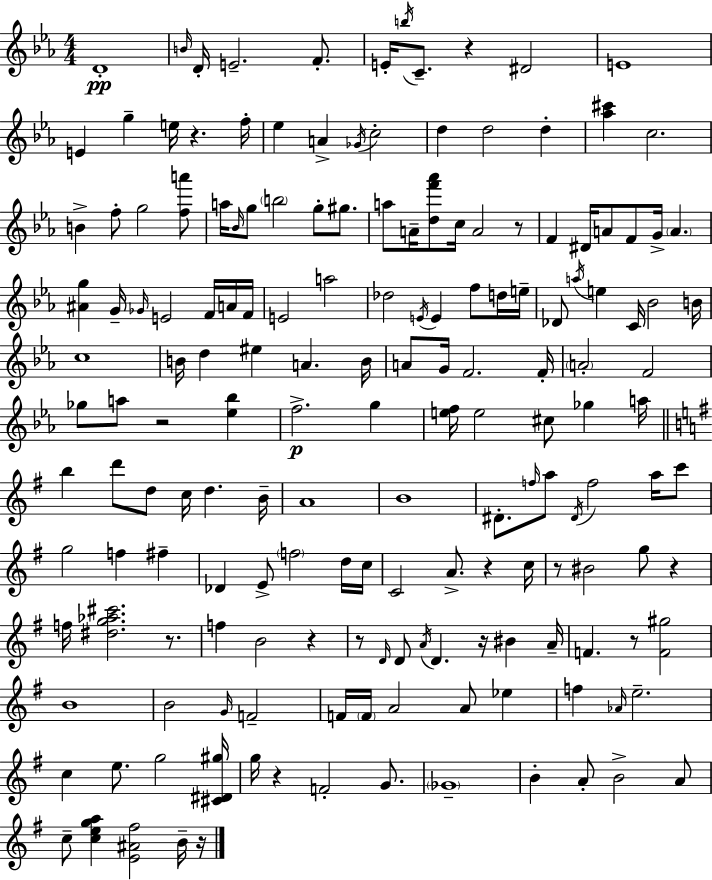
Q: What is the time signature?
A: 4/4